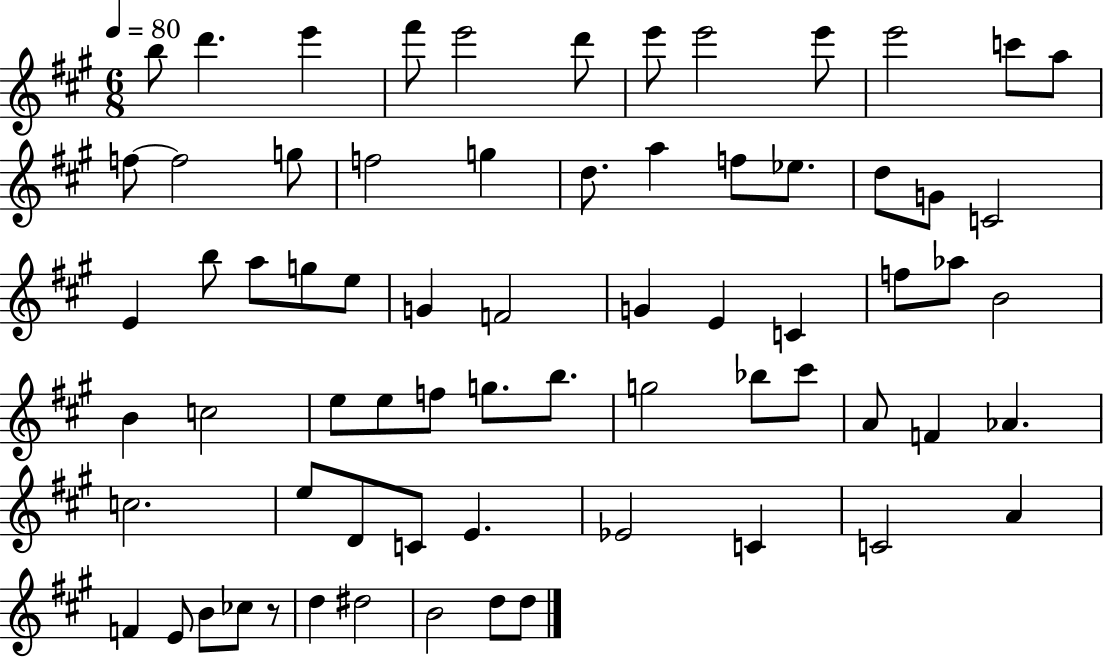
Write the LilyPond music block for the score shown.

{
  \clef treble
  \numericTimeSignature
  \time 6/8
  \key a \major
  \tempo 4 = 80
  b''8 d'''4. e'''4 | fis'''8 e'''2 d'''8 | e'''8 e'''2 e'''8 | e'''2 c'''8 a''8 | \break f''8~ f''2 g''8 | f''2 g''4 | d''8. a''4 f''8 ees''8. | d''8 g'8 c'2 | \break e'4 b''8 a''8 g''8 e''8 | g'4 f'2 | g'4 e'4 c'4 | f''8 aes''8 b'2 | \break b'4 c''2 | e''8 e''8 f''8 g''8. b''8. | g''2 bes''8 cis'''8 | a'8 f'4 aes'4. | \break c''2. | e''8 d'8 c'8 e'4. | ees'2 c'4 | c'2 a'4 | \break f'4 e'8 b'8 ces''8 r8 | d''4 dis''2 | b'2 d''8 d''8 | \bar "|."
}